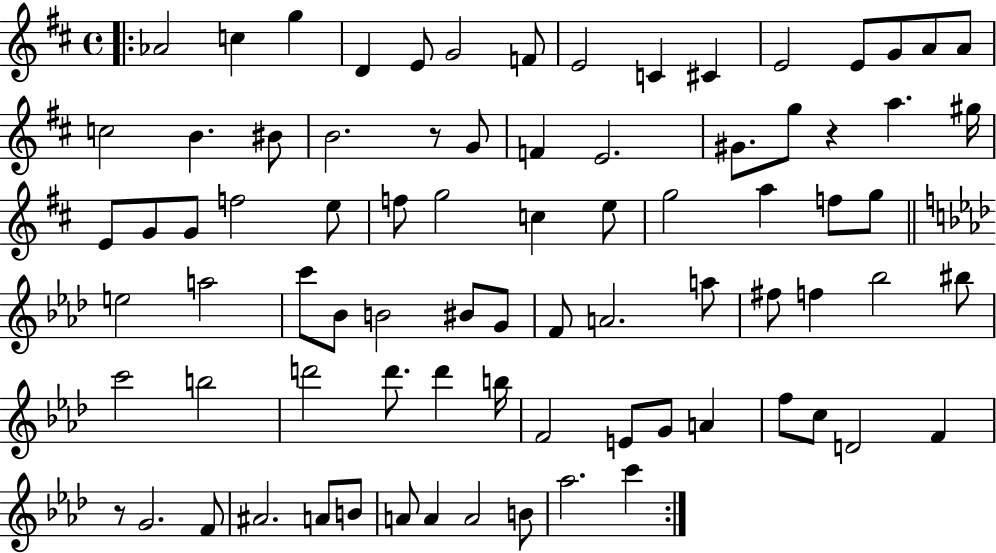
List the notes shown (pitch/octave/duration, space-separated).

Ab4/h C5/q G5/q D4/q E4/e G4/h F4/e E4/h C4/q C#4/q E4/h E4/e G4/e A4/e A4/e C5/h B4/q. B#4/e B4/h. R/e G4/e F4/q E4/h. G#4/e. G5/e R/q A5/q. G#5/s E4/e G4/e G4/e F5/h E5/e F5/e G5/h C5/q E5/e G5/h A5/q F5/e G5/e E5/h A5/h C6/e Bb4/e B4/h B#4/e G4/e F4/e A4/h. A5/e F#5/e F5/q Bb5/h B#5/e C6/h B5/h D6/h D6/e. D6/q B5/s F4/h E4/e G4/e A4/q F5/e C5/e D4/h F4/q R/e G4/h. F4/e A#4/h. A4/e B4/e A4/e A4/q A4/h B4/e Ab5/h. C6/q